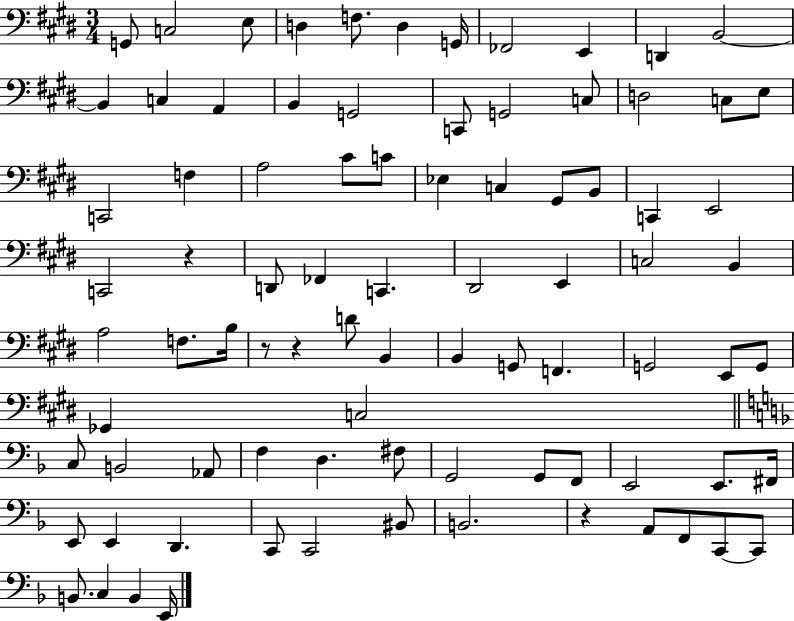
{
  \clef bass
  \numericTimeSignature
  \time 3/4
  \key e \major
  g,8 c2 e8 | d4 f8. d4 g,16 | fes,2 e,4 | d,4 b,2~ | \break b,4 c4 a,4 | b,4 g,2 | c,8 g,2 c8 | d2 c8 e8 | \break c,2 f4 | a2 cis'8 c'8 | ees4 c4 gis,8 b,8 | c,4 e,2 | \break c,2 r4 | d,8 fes,4 c,4. | dis,2 e,4 | c2 b,4 | \break a2 f8. b16 | r8 r4 d'8 b,4 | b,4 g,8 f,4. | g,2 e,8 g,8 | \break ges,4 c2 | \bar "||" \break \key d \minor c8 b,2 aes,8 | f4 d4. fis8 | g,2 g,8 f,8 | e,2 e,8. fis,16 | \break e,8 e,4 d,4. | c,8 c,2 bis,8 | b,2. | r4 a,8 f,8 c,8~ c,8 | \break b,8. c4 b,4 e,16 | \bar "|."
}